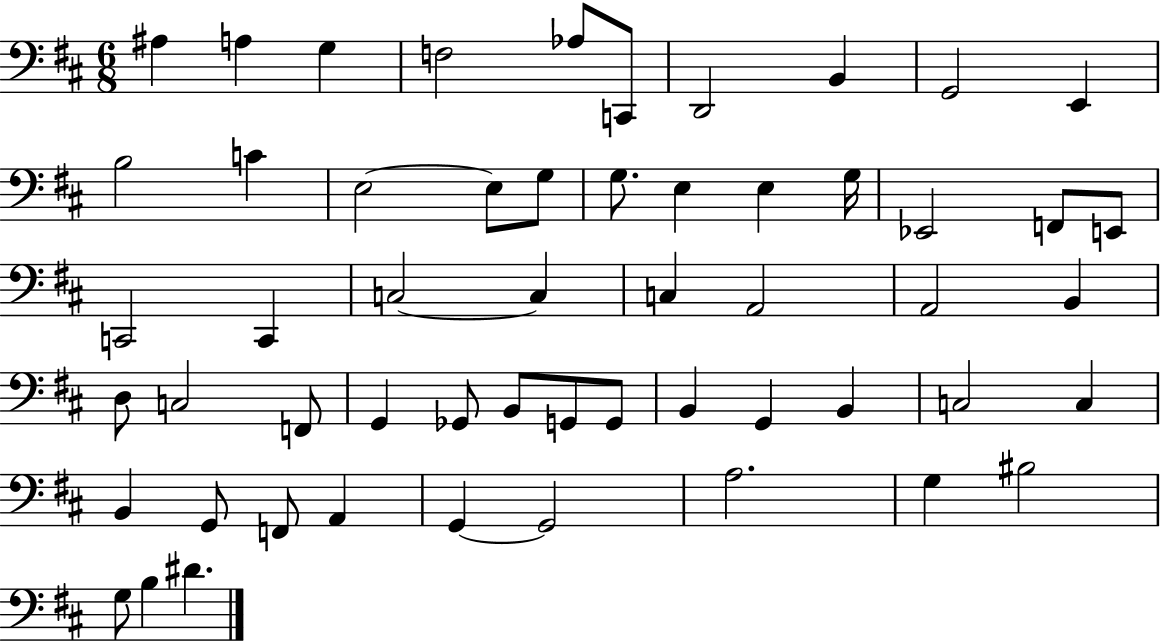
A#3/q A3/q G3/q F3/h Ab3/e C2/e D2/h B2/q G2/h E2/q B3/h C4/q E3/h E3/e G3/e G3/e. E3/q E3/q G3/s Eb2/h F2/e E2/e C2/h C2/q C3/h C3/q C3/q A2/h A2/h B2/q D3/e C3/h F2/e G2/q Gb2/e B2/e G2/e G2/e B2/q G2/q B2/q C3/h C3/q B2/q G2/e F2/e A2/q G2/q G2/h A3/h. G3/q B#3/h G3/e B3/q D#4/q.